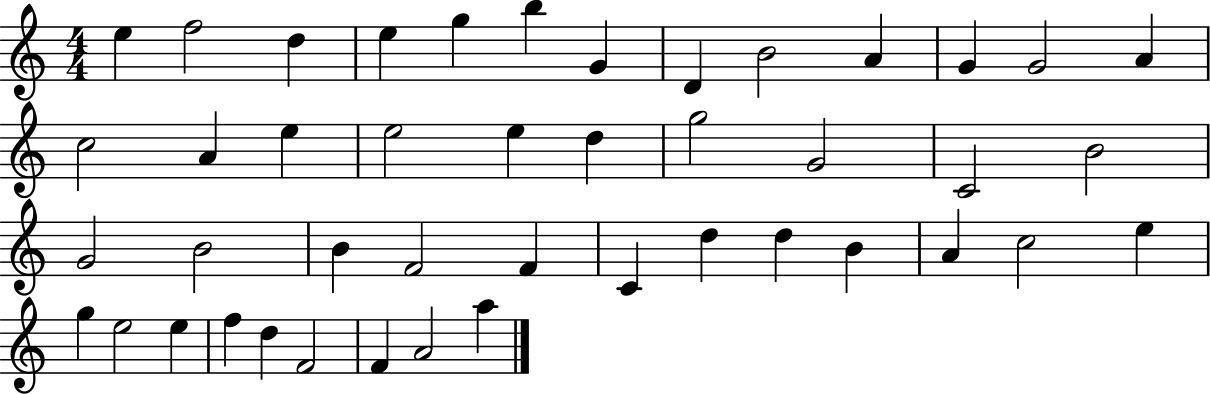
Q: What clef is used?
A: treble